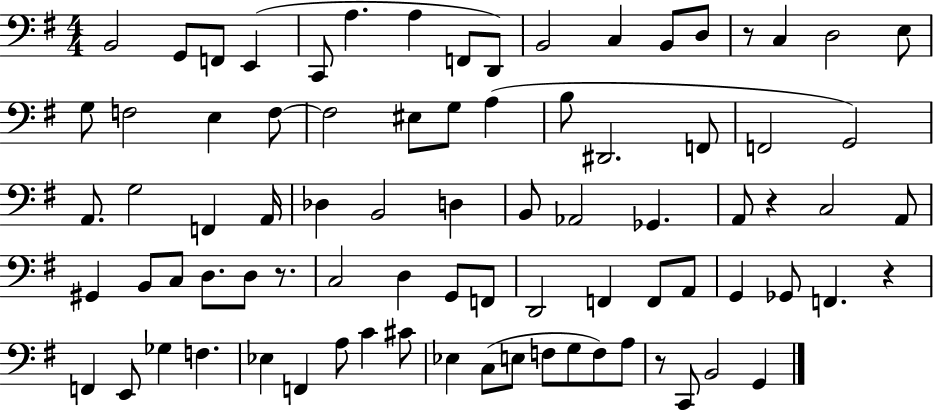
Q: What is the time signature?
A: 4/4